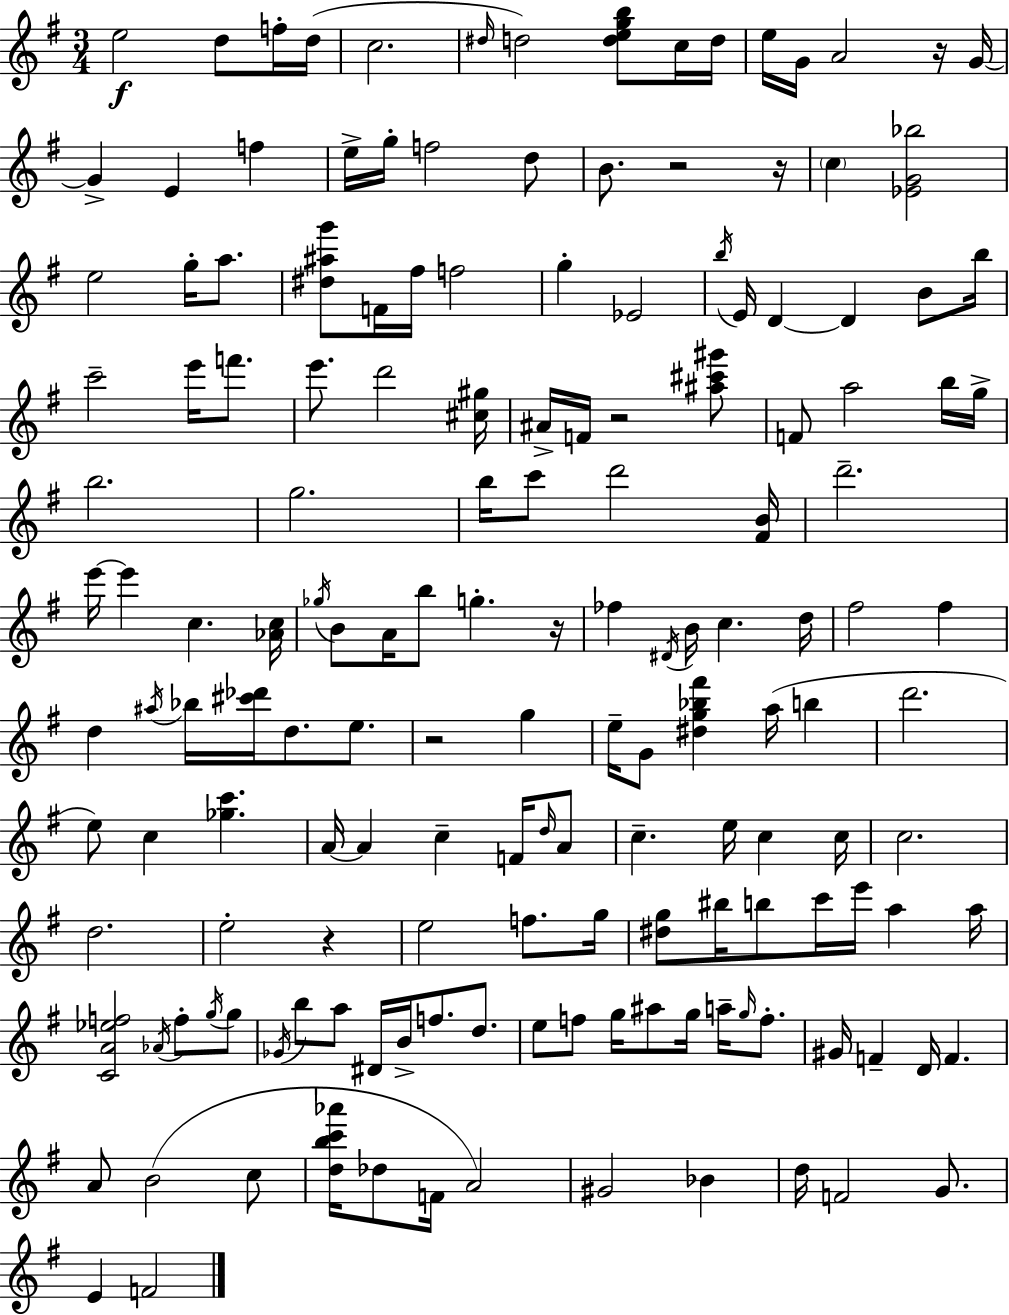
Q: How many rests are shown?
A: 7